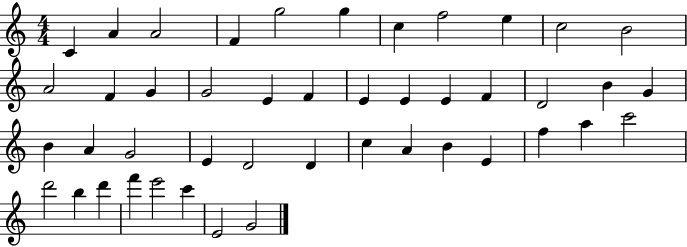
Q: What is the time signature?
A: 4/4